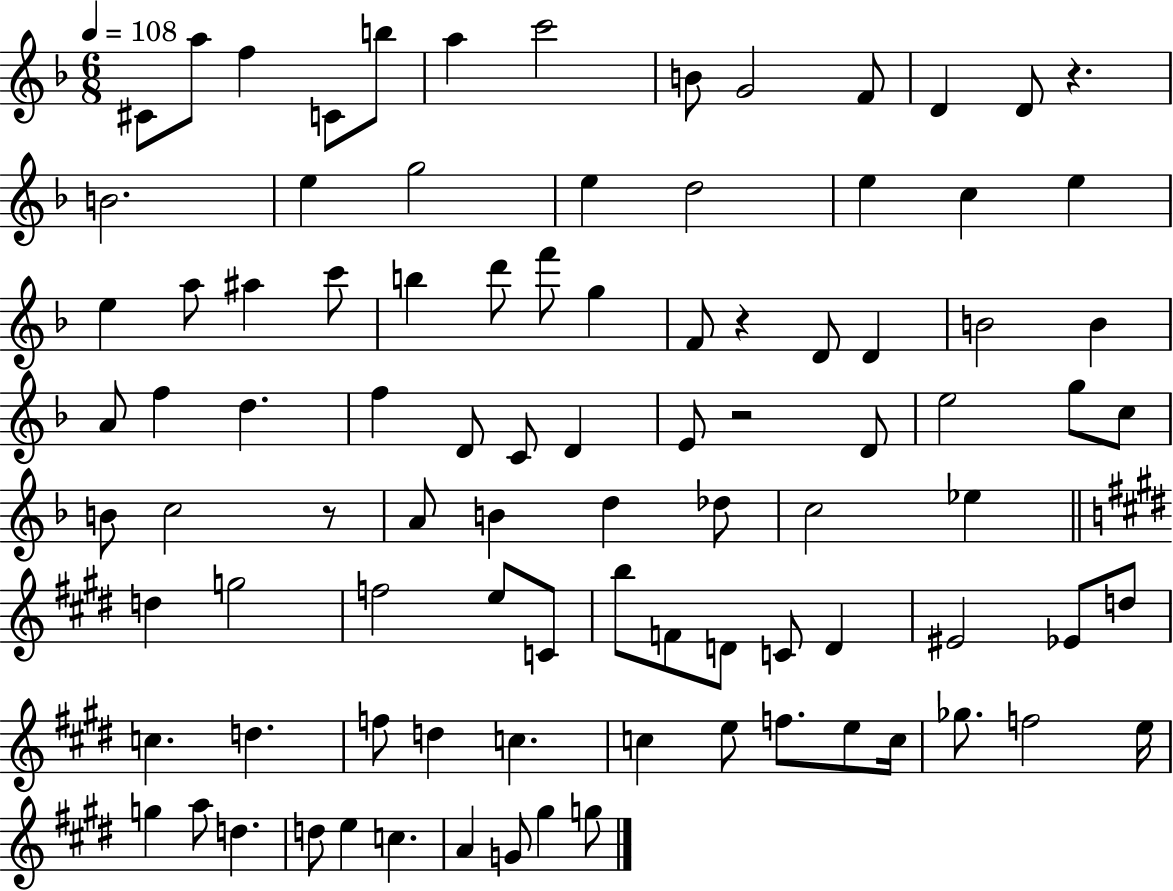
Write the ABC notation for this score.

X:1
T:
M:6/8
L:1/8
Q:1/4=108
K:F
^C a f2 =C =b | a2 c'4 | =B G4 F | D2 D z3 |
=B6 | e2 g4 | e2 d4 | e2 c2 e2 |
e2 a ^a2 c' | =b2 d' f' g2 | F z2 D D2 | =B4 =B2 |
A f2 d3 | f2 D C D2 | E z4 D | e4 g c |
=B c4 z | A =B2 d2 _d | c4 _e2 ||
K:E
=d2 =g4 | =f4 e =C | b =F =D =C =D2 | ^E4 _E =d |
=c3 =d3 | =f =d2 =c3 | =c2 e =f3/2 e =c/2 | _g3/2 =f4 e/2 |
=g2 a =d3 | =d e2 =c3 | A2 =G ^g2 =g |]